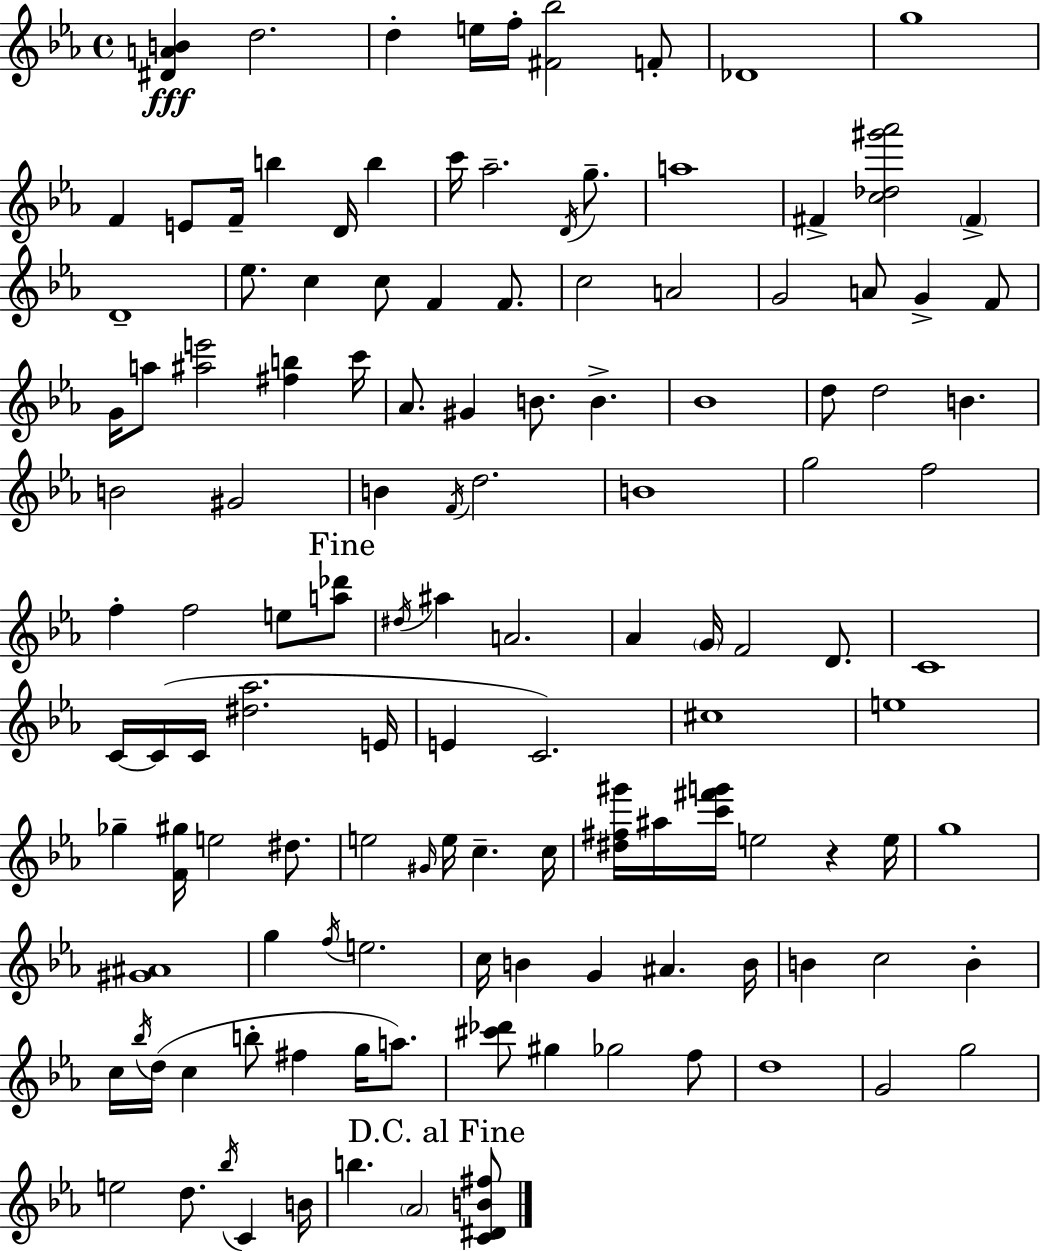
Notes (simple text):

[D#4,A4,B4]/q D5/h. D5/q E5/s F5/s [F#4,Bb5]/h F4/e Db4/w G5/w F4/q E4/e F4/s B5/q D4/s B5/q C6/s Ab5/h. {D4/s} G5/e. A5/w F#4/q [C5,Db5,G#6,Ab6]/h F#4/q D4/w Eb5/e. C5/q C5/e F4/q F4/e. C5/h A4/h G4/h A4/e G4/q F4/e G4/s A5/e [A#5,E6]/h [F#5,B5]/q C6/s Ab4/e. G#4/q B4/e. B4/q. Bb4/w D5/e D5/h B4/q. B4/h G#4/h B4/q {F4/s} D5/h. B4/w G5/h F5/h F5/q F5/h E5/e [A5,Db6]/e {D#5/s} A#5/q A4/h. Ab4/q G4/s F4/h D4/e. C4/w C4/s C4/s C4/s [D#5,Ab5]/h. E4/s E4/q C4/h. C#5/w E5/w Gb5/q [F4,G#5]/s E5/h D#5/e. E5/h {G#4/s} E5/s C5/q. C5/s [D#5,F#5,G#6]/s A#5/s [C6,F#6,G6]/s E5/h R/q E5/s G5/w [G#4,A#4]/w G5/q {F5/s} E5/h. C5/s B4/q G4/q A#4/q. B4/s B4/q C5/h B4/q C5/s {Bb5/s} D5/s C5/q B5/e F#5/q G5/s A5/e. [C#6,Db6]/e G#5/q Gb5/h F5/e D5/w G4/h G5/h E5/h D5/e. {Bb5/s} C4/q B4/s B5/q. Ab4/h [C4,D#4,B4,F#5]/e